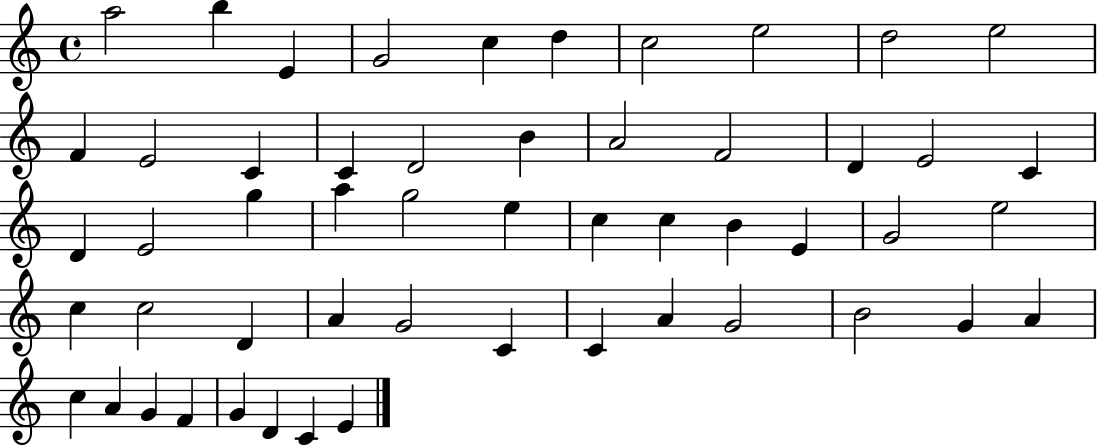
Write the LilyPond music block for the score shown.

{
  \clef treble
  \time 4/4
  \defaultTimeSignature
  \key c \major
  a''2 b''4 e'4 | g'2 c''4 d''4 | c''2 e''2 | d''2 e''2 | \break f'4 e'2 c'4 | c'4 d'2 b'4 | a'2 f'2 | d'4 e'2 c'4 | \break d'4 e'2 g''4 | a''4 g''2 e''4 | c''4 c''4 b'4 e'4 | g'2 e''2 | \break c''4 c''2 d'4 | a'4 g'2 c'4 | c'4 a'4 g'2 | b'2 g'4 a'4 | \break c''4 a'4 g'4 f'4 | g'4 d'4 c'4 e'4 | \bar "|."
}